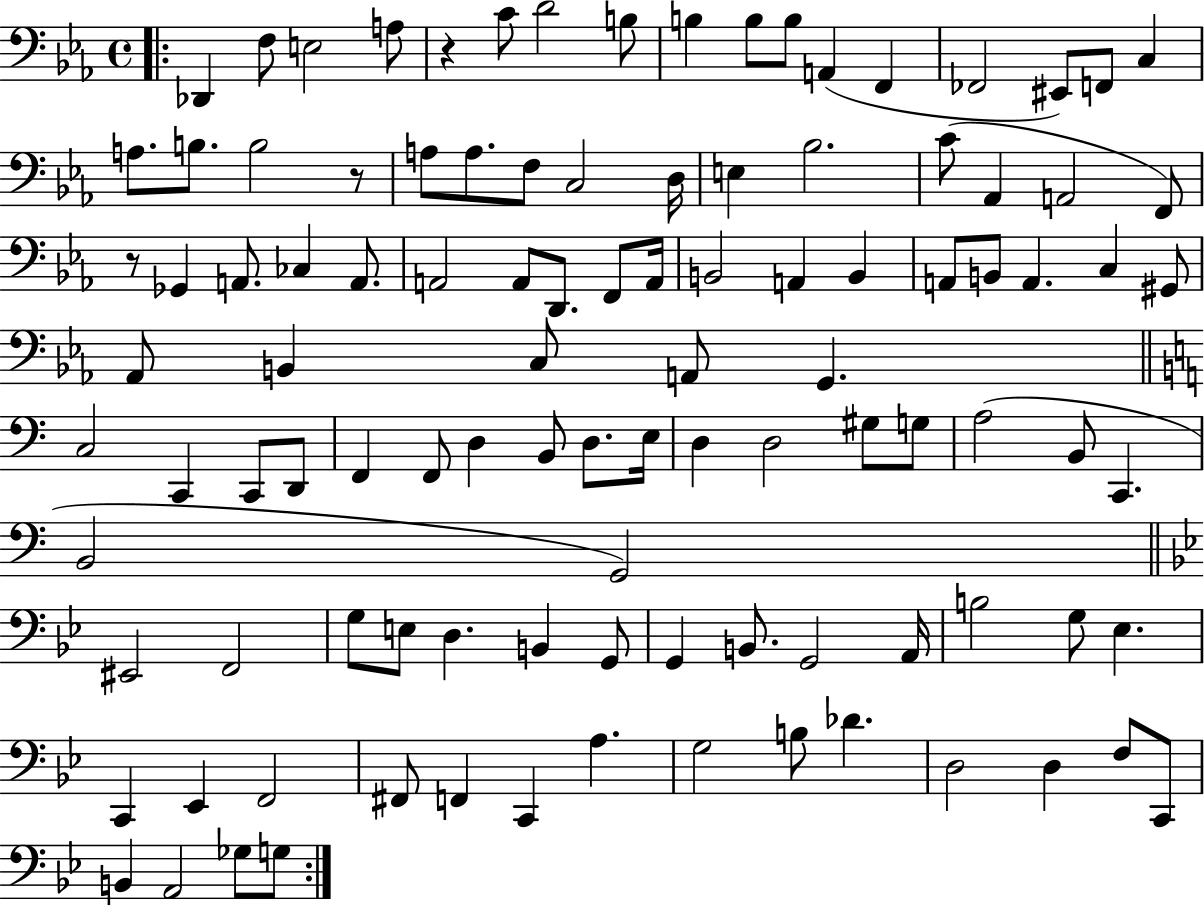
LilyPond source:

{
  \clef bass
  \time 4/4
  \defaultTimeSignature
  \key ees \major
  \repeat volta 2 { \bar ".|:" des,4 f8 e2 a8 | r4 c'8 d'2 b8 | b4 b8 b8 a,4( f,4 | fes,2 eis,8) f,8 c4 | \break a8. b8. b2 r8 | a8 a8. f8 c2 d16 | e4 bes2. | c'8( aes,4 a,2 f,8) | \break r8 ges,4 a,8. ces4 a,8. | a,2 a,8 d,8. f,8 a,16 | b,2 a,4 b,4 | a,8 b,8 a,4. c4 gis,8 | \break aes,8 b,4 c8 a,8 g,4. | \bar "||" \break \key c \major c2 c,4 c,8 d,8 | f,4 f,8 d4 b,8 d8. e16 | d4 d2 gis8 g8 | a2( b,8 c,4. | \break b,2 g,2) | \bar "||" \break \key g \minor eis,2 f,2 | g8 e8 d4. b,4 g,8 | g,4 b,8. g,2 a,16 | b2 g8 ees4. | \break c,4 ees,4 f,2 | fis,8 f,4 c,4 a4. | g2 b8 des'4. | d2 d4 f8 c,8 | \break b,4 a,2 ges8 g8 | }
}